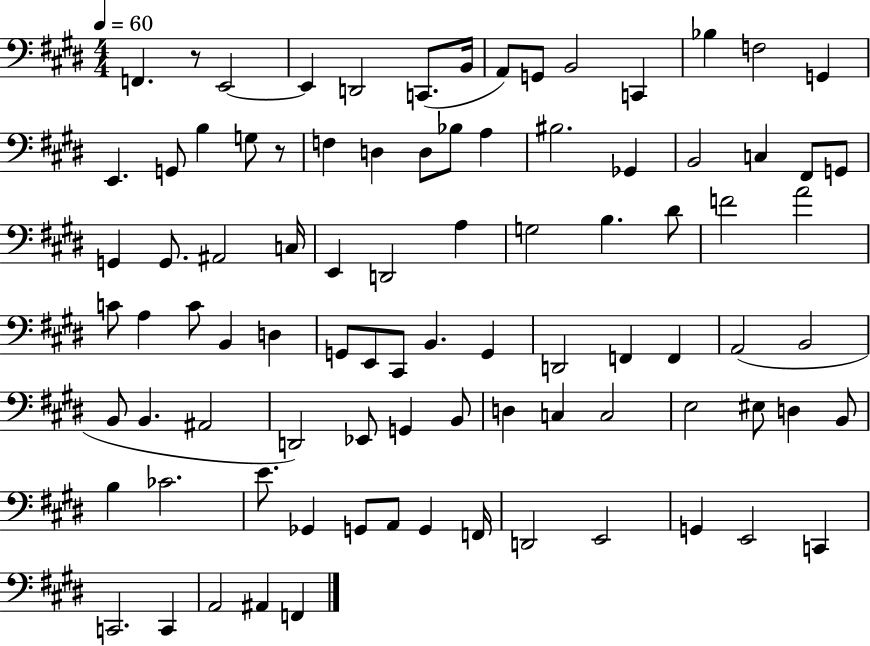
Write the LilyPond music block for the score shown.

{
  \clef bass
  \numericTimeSignature
  \time 4/4
  \key e \major
  \tempo 4 = 60
  f,4. r8 e,2~ | e,4 d,2 c,8.( b,16 | a,8) g,8 b,2 c,4 | bes4 f2 g,4 | \break e,4. g,8 b4 g8 r8 | f4 d4 d8 bes8 a4 | bis2. ges,4 | b,2 c4 fis,8 g,8 | \break g,4 g,8. ais,2 c16 | e,4 d,2 a4 | g2 b4. dis'8 | f'2 a'2 | \break c'8 a4 c'8 b,4 d4 | g,8 e,8 cis,8 b,4. g,4 | d,2 f,4 f,4 | a,2( b,2 | \break b,8 b,4. ais,2 | d,2) ees,8 g,4 b,8 | d4 c4 c2 | e2 eis8 d4 b,8 | \break b4 ces'2. | e'8. ges,4 g,8 a,8 g,4 f,16 | d,2 e,2 | g,4 e,2 c,4 | \break c,2. c,4 | a,2 ais,4 f,4 | \bar "|."
}